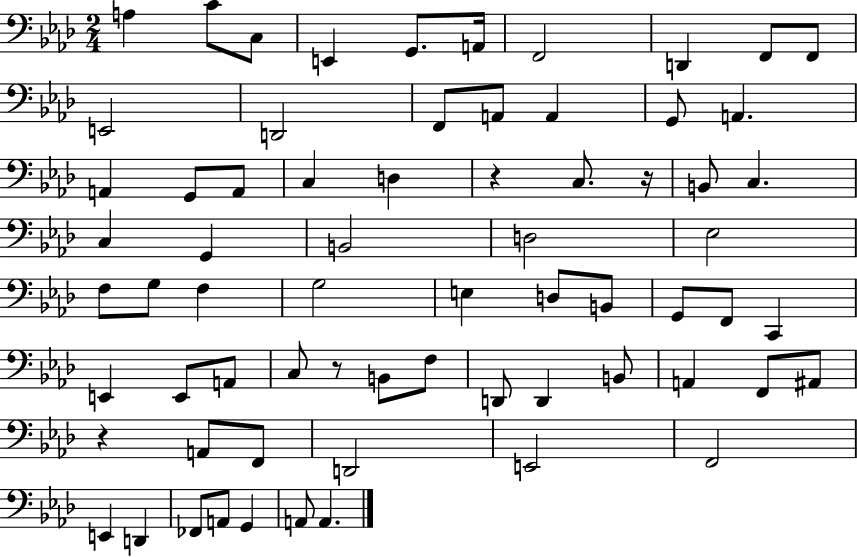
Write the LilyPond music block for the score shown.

{
  \clef bass
  \numericTimeSignature
  \time 2/4
  \key aes \major
  a4 c'8 c8 | e,4 g,8. a,16 | f,2 | d,4 f,8 f,8 | \break e,2 | d,2 | f,8 a,8 a,4 | g,8 a,4. | \break a,4 g,8 a,8 | c4 d4 | r4 c8. r16 | b,8 c4. | \break c4 g,4 | b,2 | d2 | ees2 | \break f8 g8 f4 | g2 | e4 d8 b,8 | g,8 f,8 c,4 | \break e,4 e,8 a,8 | c8 r8 b,8 f8 | d,8 d,4 b,8 | a,4 f,8 ais,8 | \break r4 a,8 f,8 | d,2 | e,2 | f,2 | \break e,4 d,4 | fes,8 a,8 g,4 | a,8 a,4. | \bar "|."
}